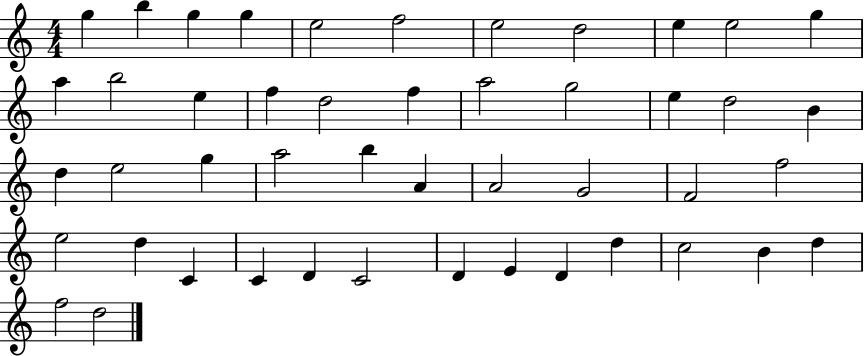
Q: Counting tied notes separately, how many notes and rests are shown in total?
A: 47